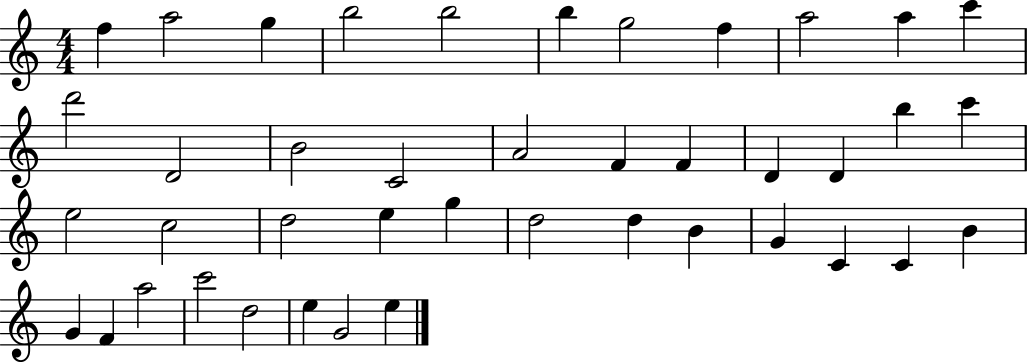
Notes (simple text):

F5/q A5/h G5/q B5/h B5/h B5/q G5/h F5/q A5/h A5/q C6/q D6/h D4/h B4/h C4/h A4/h F4/q F4/q D4/q D4/q B5/q C6/q E5/h C5/h D5/h E5/q G5/q D5/h D5/q B4/q G4/q C4/q C4/q B4/q G4/q F4/q A5/h C6/h D5/h E5/q G4/h E5/q